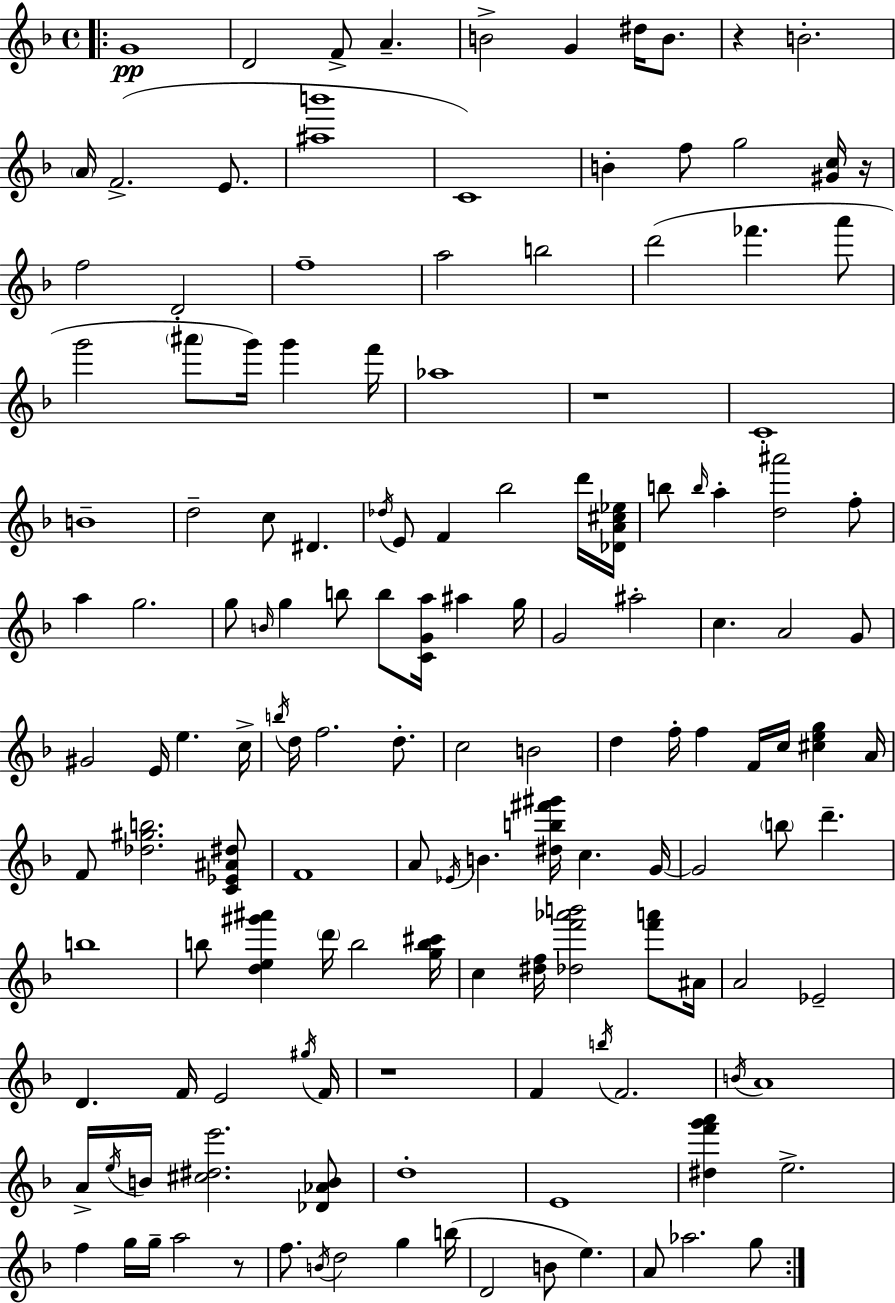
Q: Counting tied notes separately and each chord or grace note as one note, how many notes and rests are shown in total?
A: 145